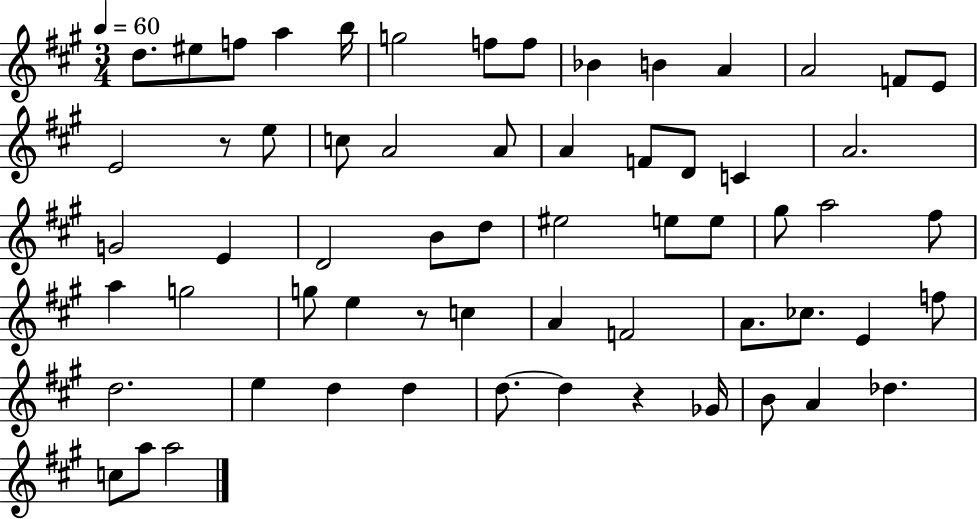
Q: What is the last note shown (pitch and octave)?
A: A5